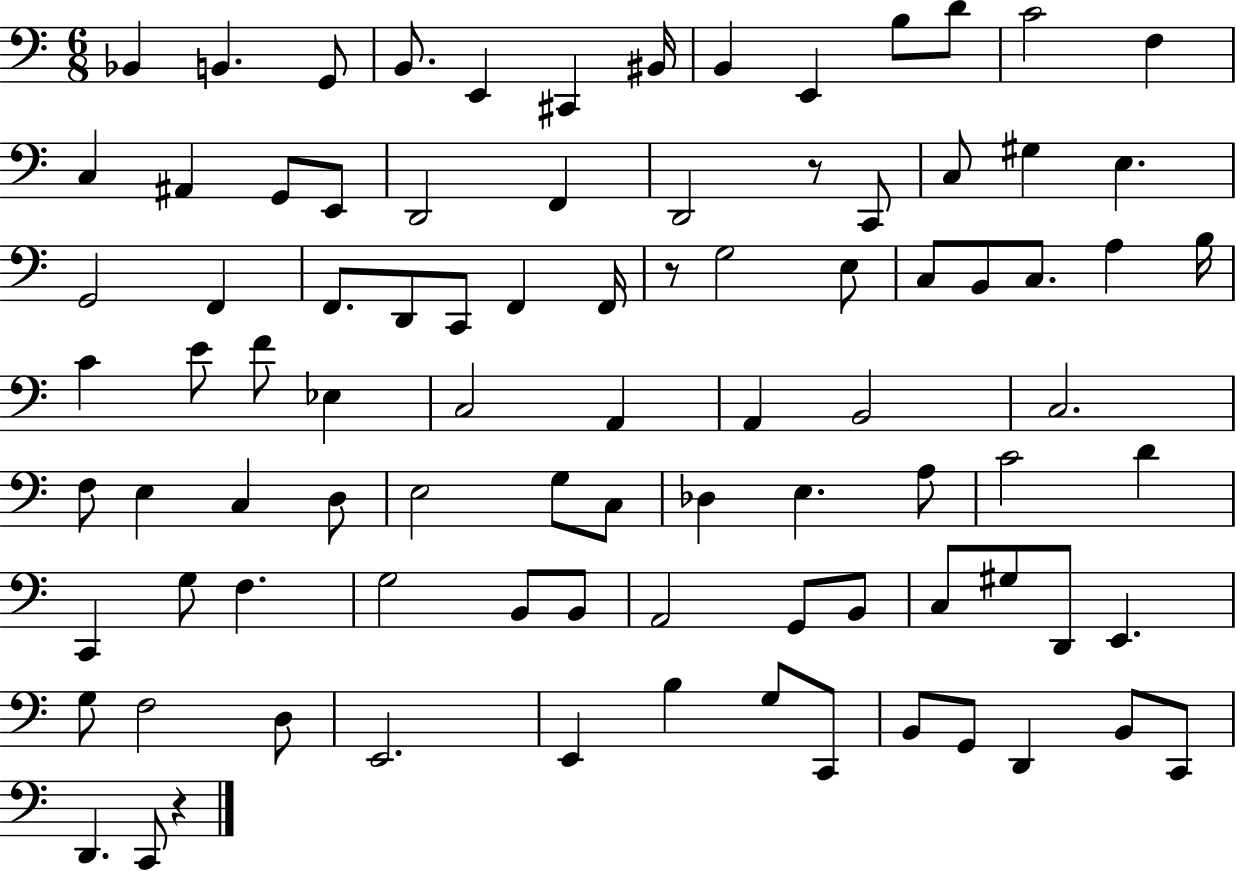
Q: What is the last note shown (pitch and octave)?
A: C2